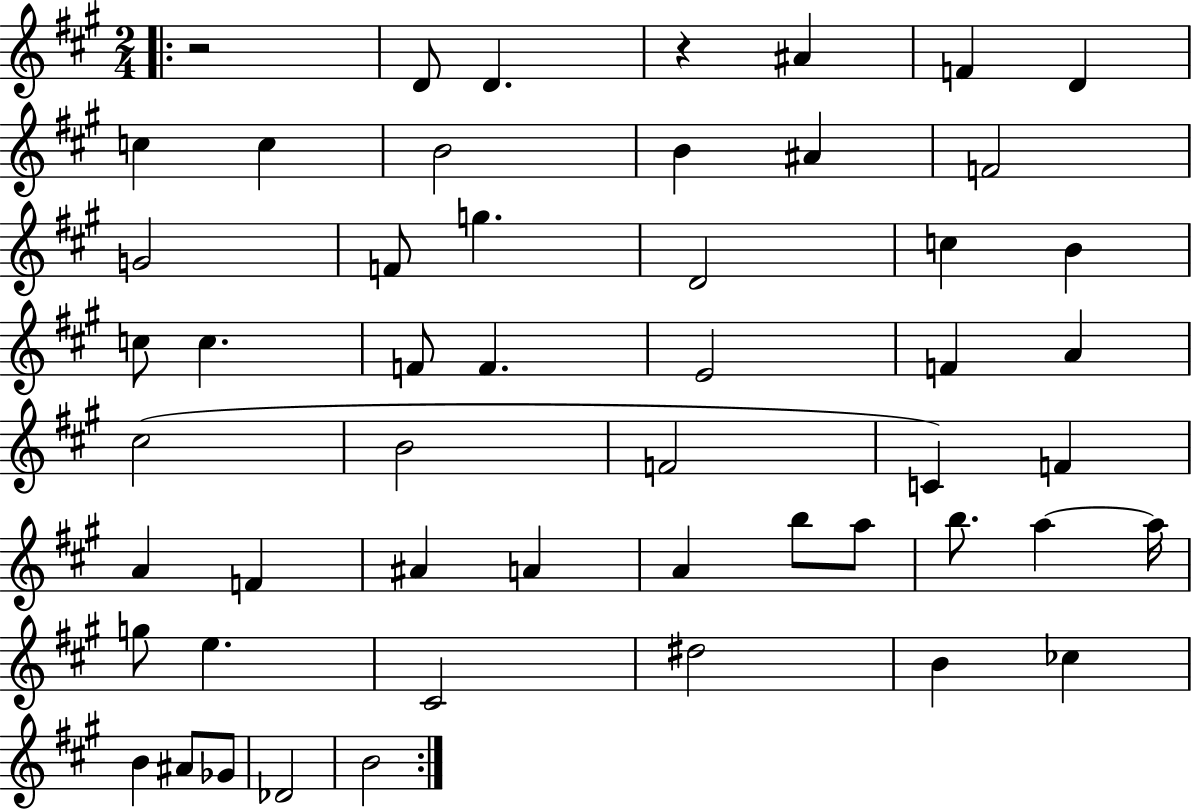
R/h D4/e D4/q. R/q A#4/q F4/q D4/q C5/q C5/q B4/h B4/q A#4/q F4/h G4/h F4/e G5/q. D4/h C5/q B4/q C5/e C5/q. F4/e F4/q. E4/h F4/q A4/q C#5/h B4/h F4/h C4/q F4/q A4/q F4/q A#4/q A4/q A4/q B5/e A5/e B5/e. A5/q A5/s G5/e E5/q. C#4/h D#5/h B4/q Cb5/q B4/q A#4/e Gb4/e Db4/h B4/h